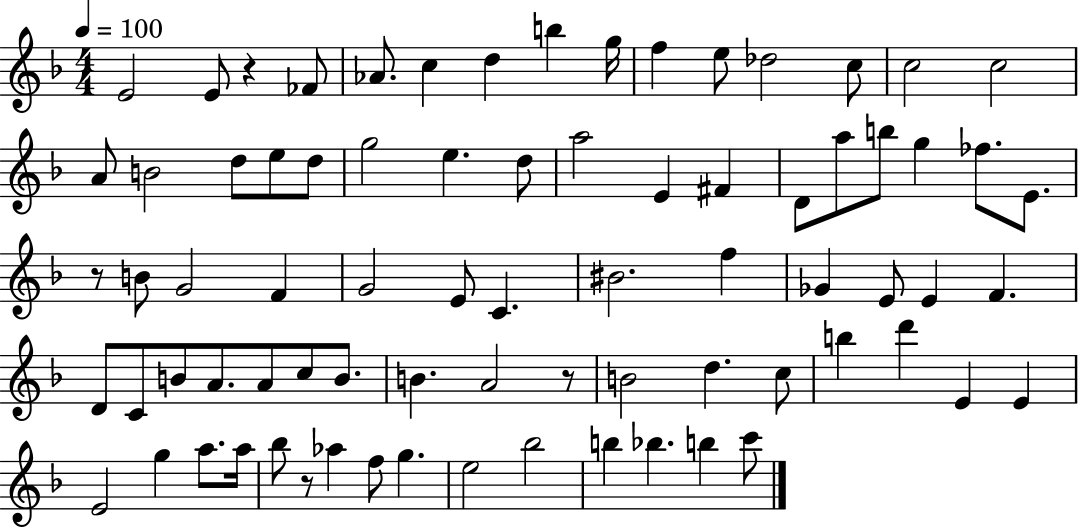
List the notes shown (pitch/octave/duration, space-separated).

E4/h E4/e R/q Fb4/e Ab4/e. C5/q D5/q B5/q G5/s F5/q E5/e Db5/h C5/e C5/h C5/h A4/e B4/h D5/e E5/e D5/e G5/h E5/q. D5/e A5/h E4/q F#4/q D4/e A5/e B5/e G5/q Fb5/e. E4/e. R/e B4/e G4/h F4/q G4/h E4/e C4/q. B#4/h. F5/q Gb4/q E4/e E4/q F4/q. D4/e C4/e B4/e A4/e. A4/e C5/e B4/e. B4/q. A4/h R/e B4/h D5/q. C5/e B5/q D6/q E4/q E4/q E4/h G5/q A5/e. A5/s Bb5/e R/e Ab5/q F5/e G5/q. E5/h Bb5/h B5/q Bb5/q. B5/q C6/e